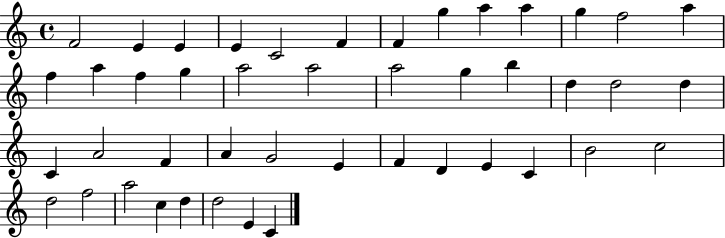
X:1
T:
M:C
L:1/8
K:C
F4 E2 E2 | E2 C4 F2 | F2 g2 a2 a2 | g2 f4 a2 |
f2 a2 f2 g2 | a4 a4 | a4 g2 b2 | d2 d4 d2 |
C2 A4 F2 | A2 G4 E2 | F2 D2 E2 C2 | B4 c4 |
d4 f4 | a4 c2 d2 | d4 E2 C2 |]